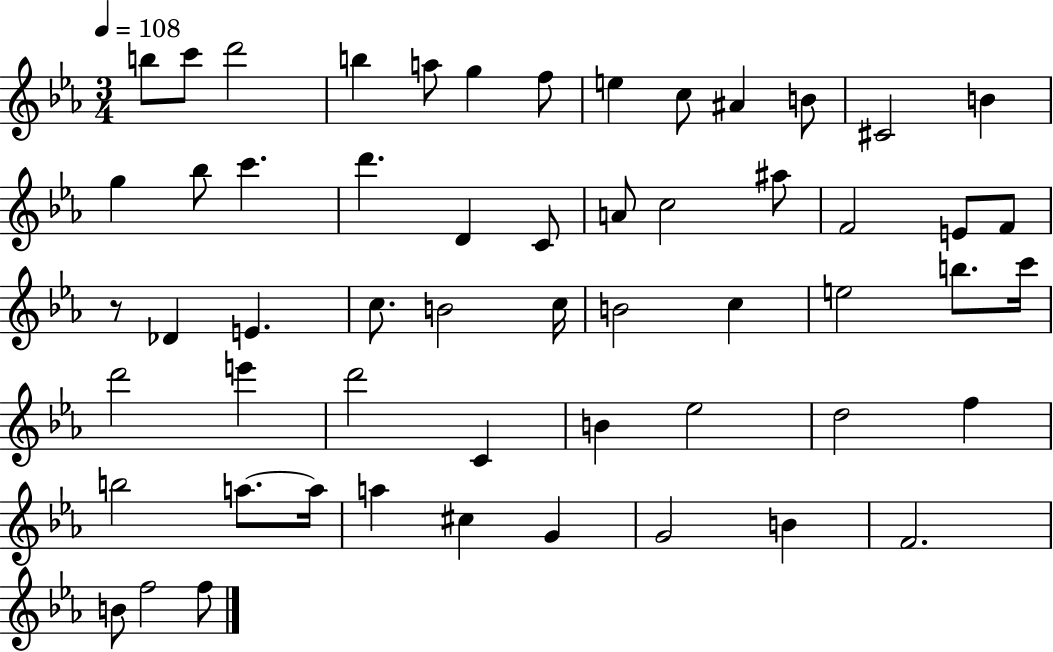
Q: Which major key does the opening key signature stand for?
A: Eb major